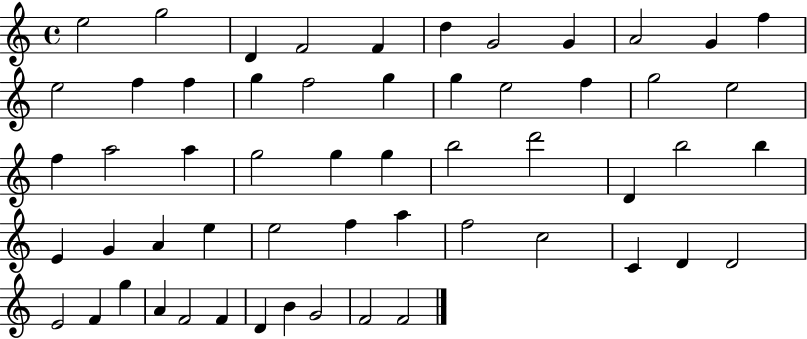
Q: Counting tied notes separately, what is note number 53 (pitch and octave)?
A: B4